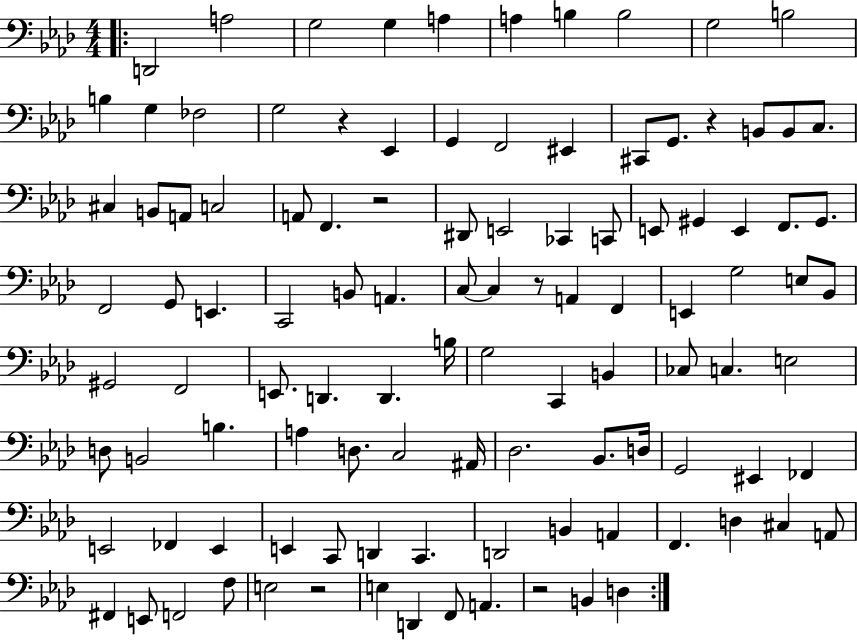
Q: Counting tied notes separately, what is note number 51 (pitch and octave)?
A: E3